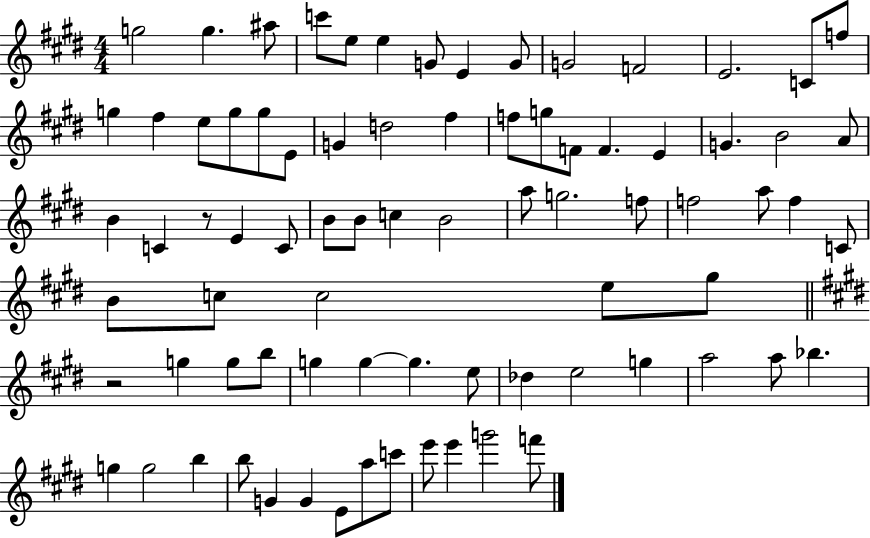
{
  \clef treble
  \numericTimeSignature
  \time 4/4
  \key e \major
  g''2 g''4. ais''8 | c'''8 e''8 e''4 g'8 e'4 g'8 | g'2 f'2 | e'2. c'8 f''8 | \break g''4 fis''4 e''8 g''8 g''8 e'8 | g'4 d''2 fis''4 | f''8 g''8 f'8 f'4. e'4 | g'4. b'2 a'8 | \break b'4 c'4 r8 e'4 c'8 | b'8 b'8 c''4 b'2 | a''8 g''2. f''8 | f''2 a''8 f''4 c'8 | \break b'8 c''8 c''2 e''8 gis''8 | \bar "||" \break \key e \major r2 g''4 g''8 b''8 | g''4 g''4~ g''4. e''8 | des''4 e''2 g''4 | a''2 a''8 bes''4. | \break g''4 g''2 b''4 | b''8 g'4 g'4 e'8 a''8 c'''8 | e'''8 e'''4 g'''2 f'''8 | \bar "|."
}